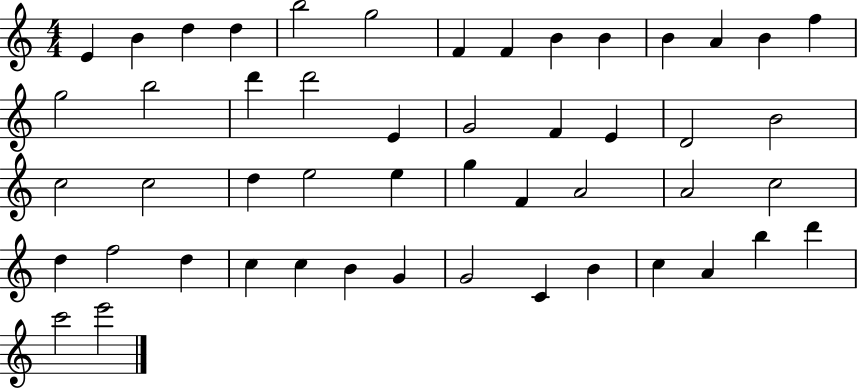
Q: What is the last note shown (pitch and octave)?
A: E6